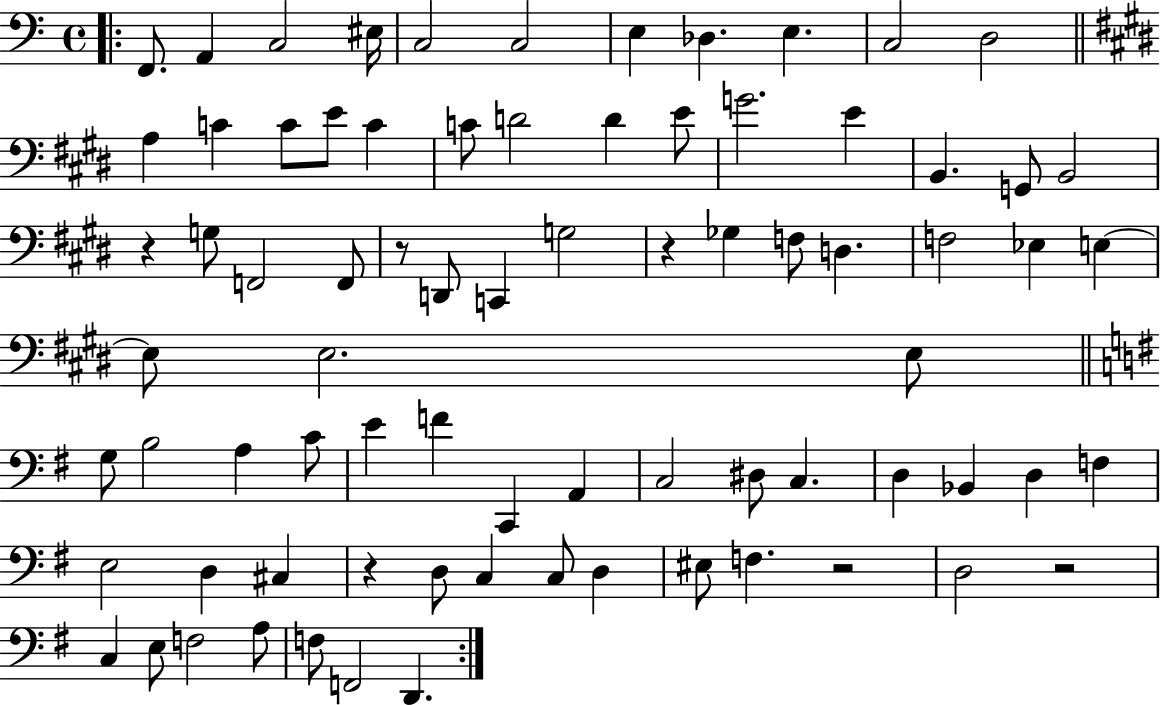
{
  \clef bass
  \time 4/4
  \defaultTimeSignature
  \key c \major
  \repeat volta 2 { \bar ".|:" f,8. a,4 c2 eis16 | c2 c2 | e4 des4. e4. | c2 d2 | \break \bar "||" \break \key e \major a4 c'4 c'8 e'8 c'4 | c'8 d'2 d'4 e'8 | g'2. e'4 | b,4. g,8 b,2 | \break r4 g8 f,2 f,8 | r8 d,8 c,4 g2 | r4 ges4 f8 d4. | f2 ees4 e4~ | \break e8 e2. e8 | \bar "||" \break \key e \minor g8 b2 a4 c'8 | e'4 f'4 c,4 a,4 | c2 dis8 c4. | d4 bes,4 d4 f4 | \break e2 d4 cis4 | r4 d8 c4 c8 d4 | eis8 f4. r2 | d2 r2 | \break c4 e8 f2 a8 | f8 f,2 d,4. | }
}